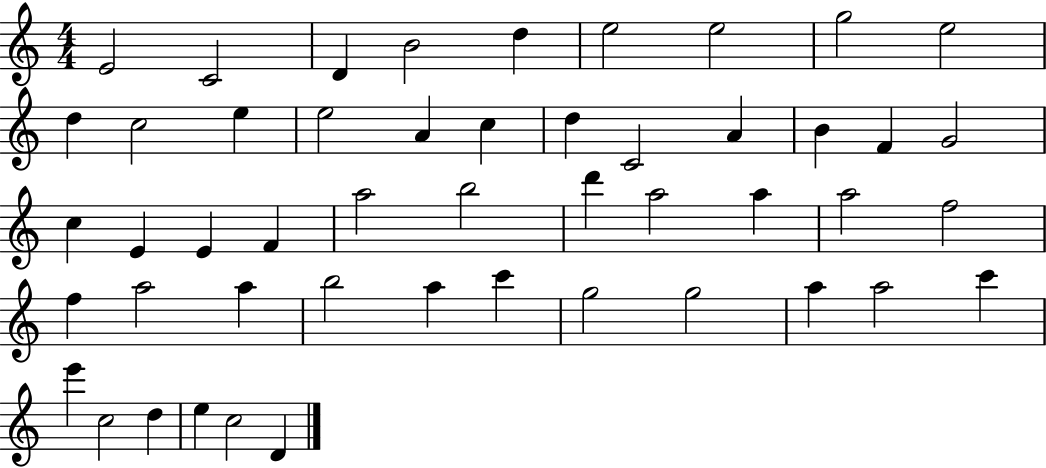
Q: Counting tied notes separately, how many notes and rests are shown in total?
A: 49